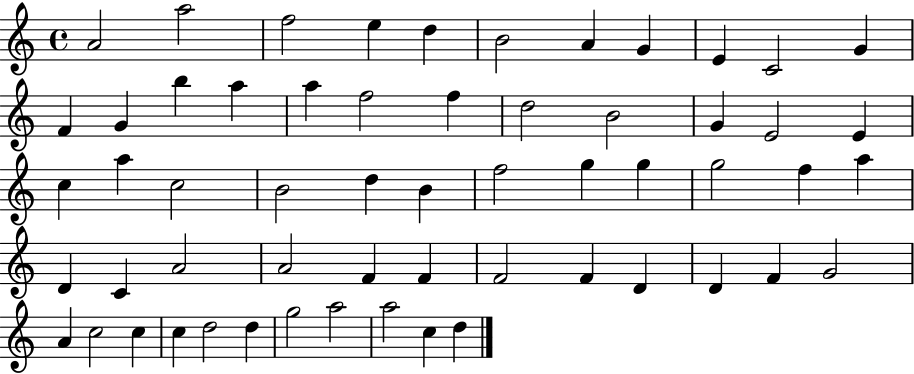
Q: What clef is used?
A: treble